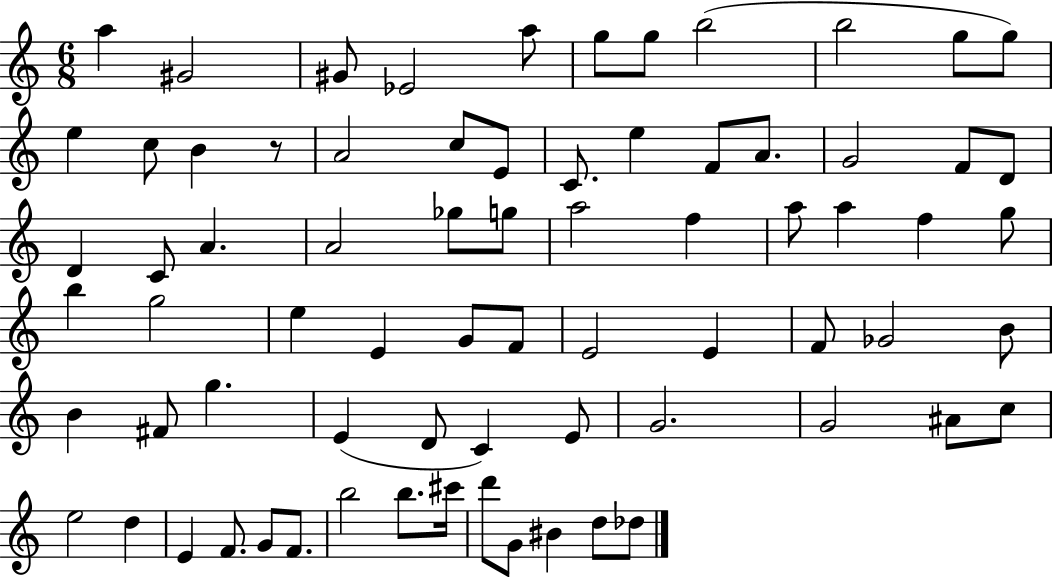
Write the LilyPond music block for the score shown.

{
  \clef treble
  \numericTimeSignature
  \time 6/8
  \key c \major
  a''4 gis'2 | gis'8 ees'2 a''8 | g''8 g''8 b''2( | b''2 g''8 g''8) | \break e''4 c''8 b'4 r8 | a'2 c''8 e'8 | c'8. e''4 f'8 a'8. | g'2 f'8 d'8 | \break d'4 c'8 a'4. | a'2 ges''8 g''8 | a''2 f''4 | a''8 a''4 f''4 g''8 | \break b''4 g''2 | e''4 e'4 g'8 f'8 | e'2 e'4 | f'8 ges'2 b'8 | \break b'4 fis'8 g''4. | e'4( d'8 c'4) e'8 | g'2. | g'2 ais'8 c''8 | \break e''2 d''4 | e'4 f'8. g'8 f'8. | b''2 b''8. cis'''16 | d'''8 g'8 bis'4 d''8 des''8 | \break \bar "|."
}